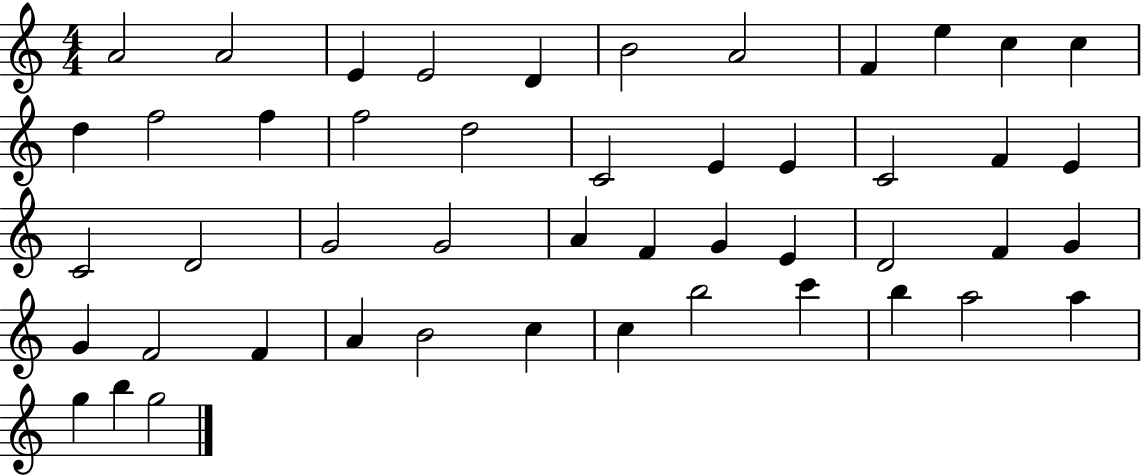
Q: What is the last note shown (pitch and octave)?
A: G5